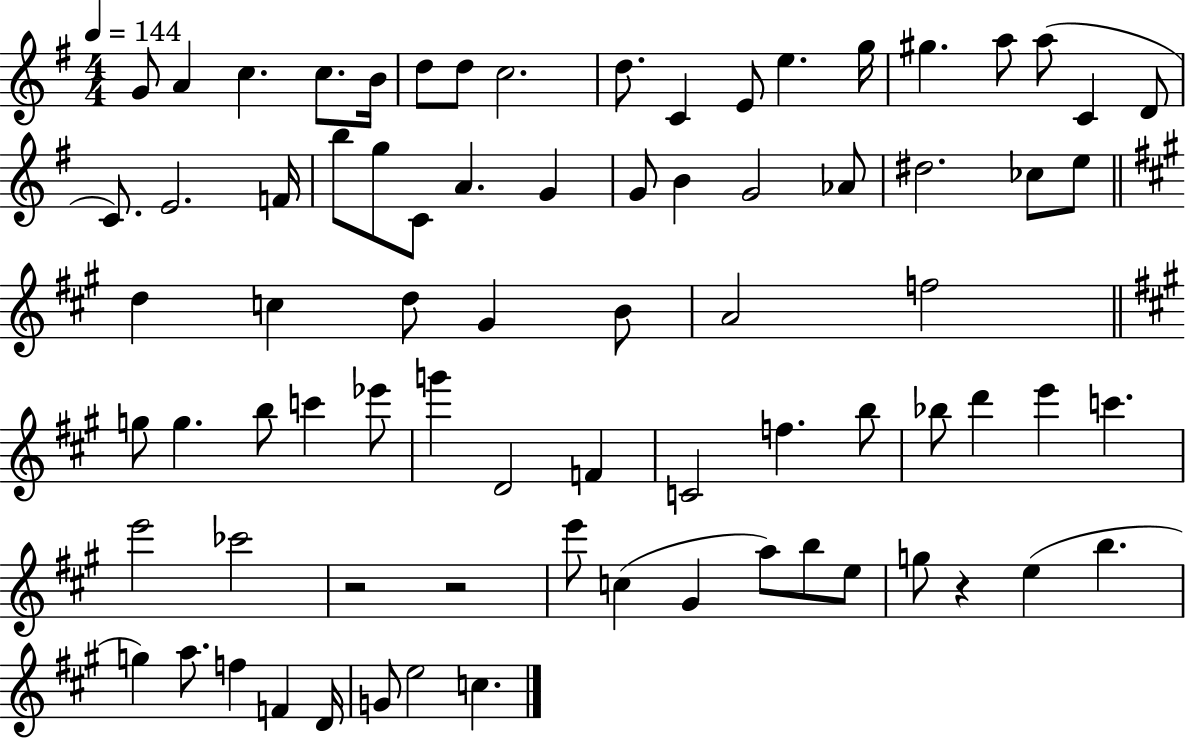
X:1
T:
M:4/4
L:1/8
Q:1/4=144
K:G
G A2 c3 c3/2 B/2 | d d c6 | d3/2 C2 E e3 g/2 | ^g3 a (a C2 D |
C3/2) E6 =F/2 | b g C A3 G2 | G B2 G4 _A | ^d6 _c e ||
K:A
d2 =c2 d G2 B | A4 =f4 ||
K:A
=g =g3 b =c'2 _e' | =g'2 D4 =F2 | =C4 =f3 b | _b d'2 e'2 =c'3 |
e'4 _c'4 | z4 z4 | e' (=c2 G2 a) b e | =g z2 (e2 b3 |
=g2) a3/2 =f2 =F2 D/2 | =G e4 =c3 |]